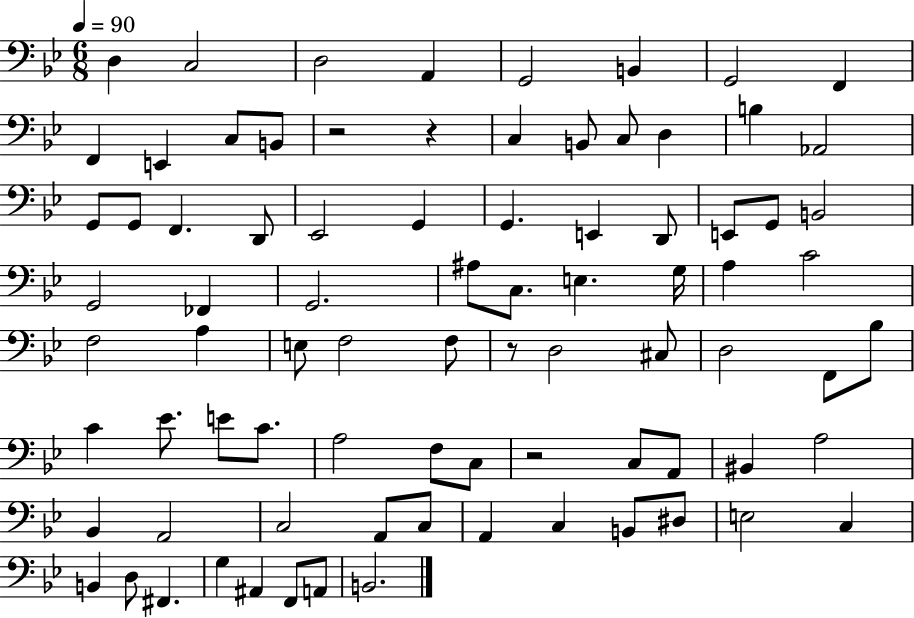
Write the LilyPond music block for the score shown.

{
  \clef bass
  \numericTimeSignature
  \time 6/8
  \key bes \major
  \tempo 4 = 90
  d4 c2 | d2 a,4 | g,2 b,4 | g,2 f,4 | \break f,4 e,4 c8 b,8 | r2 r4 | c4 b,8 c8 d4 | b4 aes,2 | \break g,8 g,8 f,4. d,8 | ees,2 g,4 | g,4. e,4 d,8 | e,8 g,8 b,2 | \break g,2 fes,4 | g,2. | ais8 c8. e4. g16 | a4 c'2 | \break f2 a4 | e8 f2 f8 | r8 d2 cis8 | d2 f,8 bes8 | \break c'4 ees'8. e'8 c'8. | a2 f8 c8 | r2 c8 a,8 | bis,4 a2 | \break bes,4 a,2 | c2 a,8 c8 | a,4 c4 b,8 dis8 | e2 c4 | \break b,4 d8 fis,4. | g4 ais,4 f,8 a,8 | b,2. | \bar "|."
}